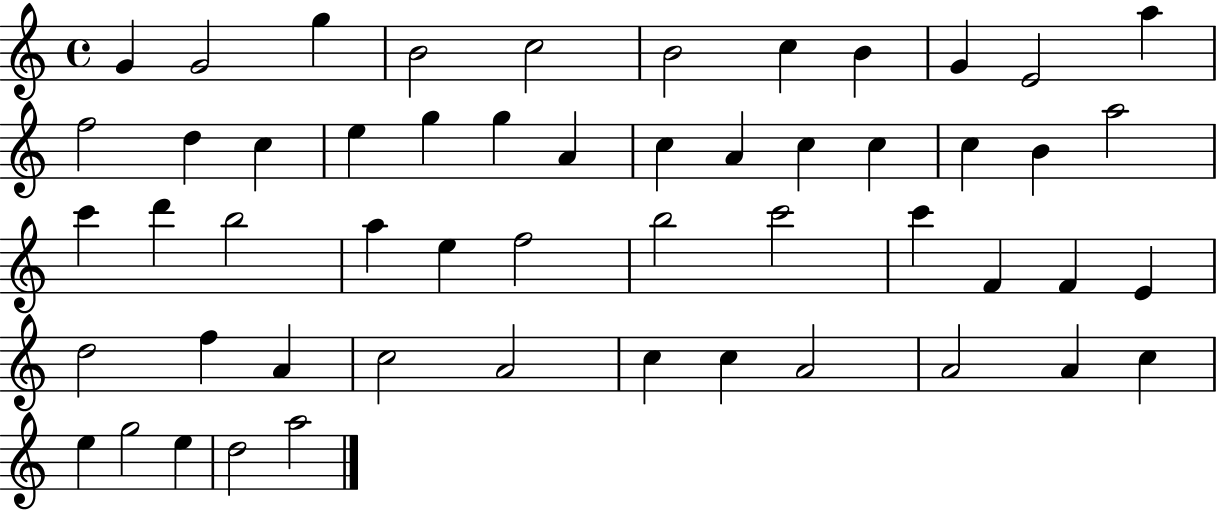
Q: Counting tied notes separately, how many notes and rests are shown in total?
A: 53